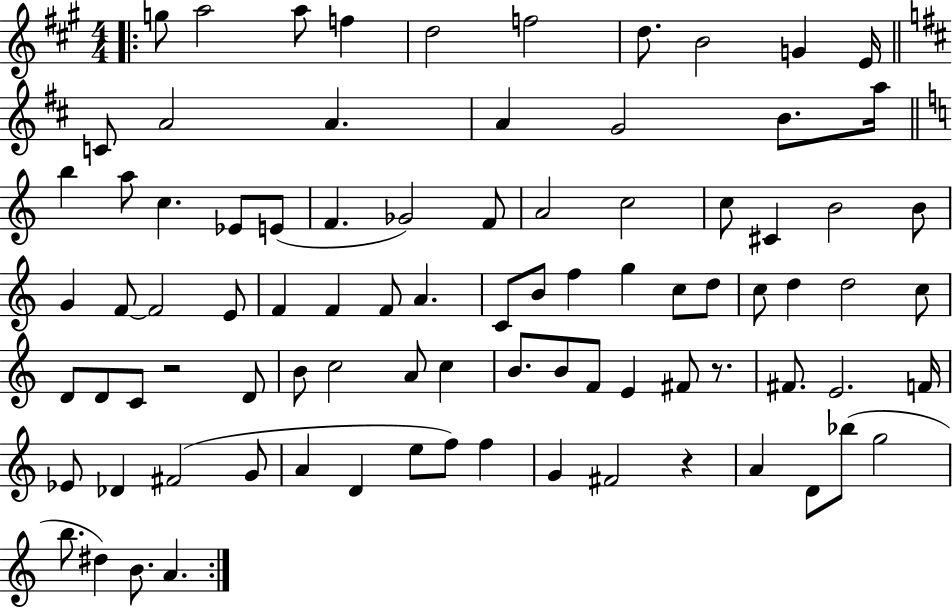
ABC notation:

X:1
T:
M:4/4
L:1/8
K:A
|: =g a4 a =f2 | d4 =f4 | d3/2 B4 =G2 E/2 ||
K:D
=C A4 A3 | A2 G4 B3/2 a/2 ||
K:C
b2 a c3 _E (=E | F3 _G4) F | A4 c4 | c ^C2 B4 B |
G2 F- F4 E | F2 F2 F A3 | C B f2 g2 c d | c d2 d4 c |
D D C z4 D | B c4 A c2 | B3/2 B F E2 ^F z3/2 | ^F3/2 E6 =F/2 |
_E _D2 (^F4 G | A2 D2 e f) f2 | G2 ^F4 z2 | A2 D (_b g4 |
b3/2 ^d2) B3/2 A3 :|